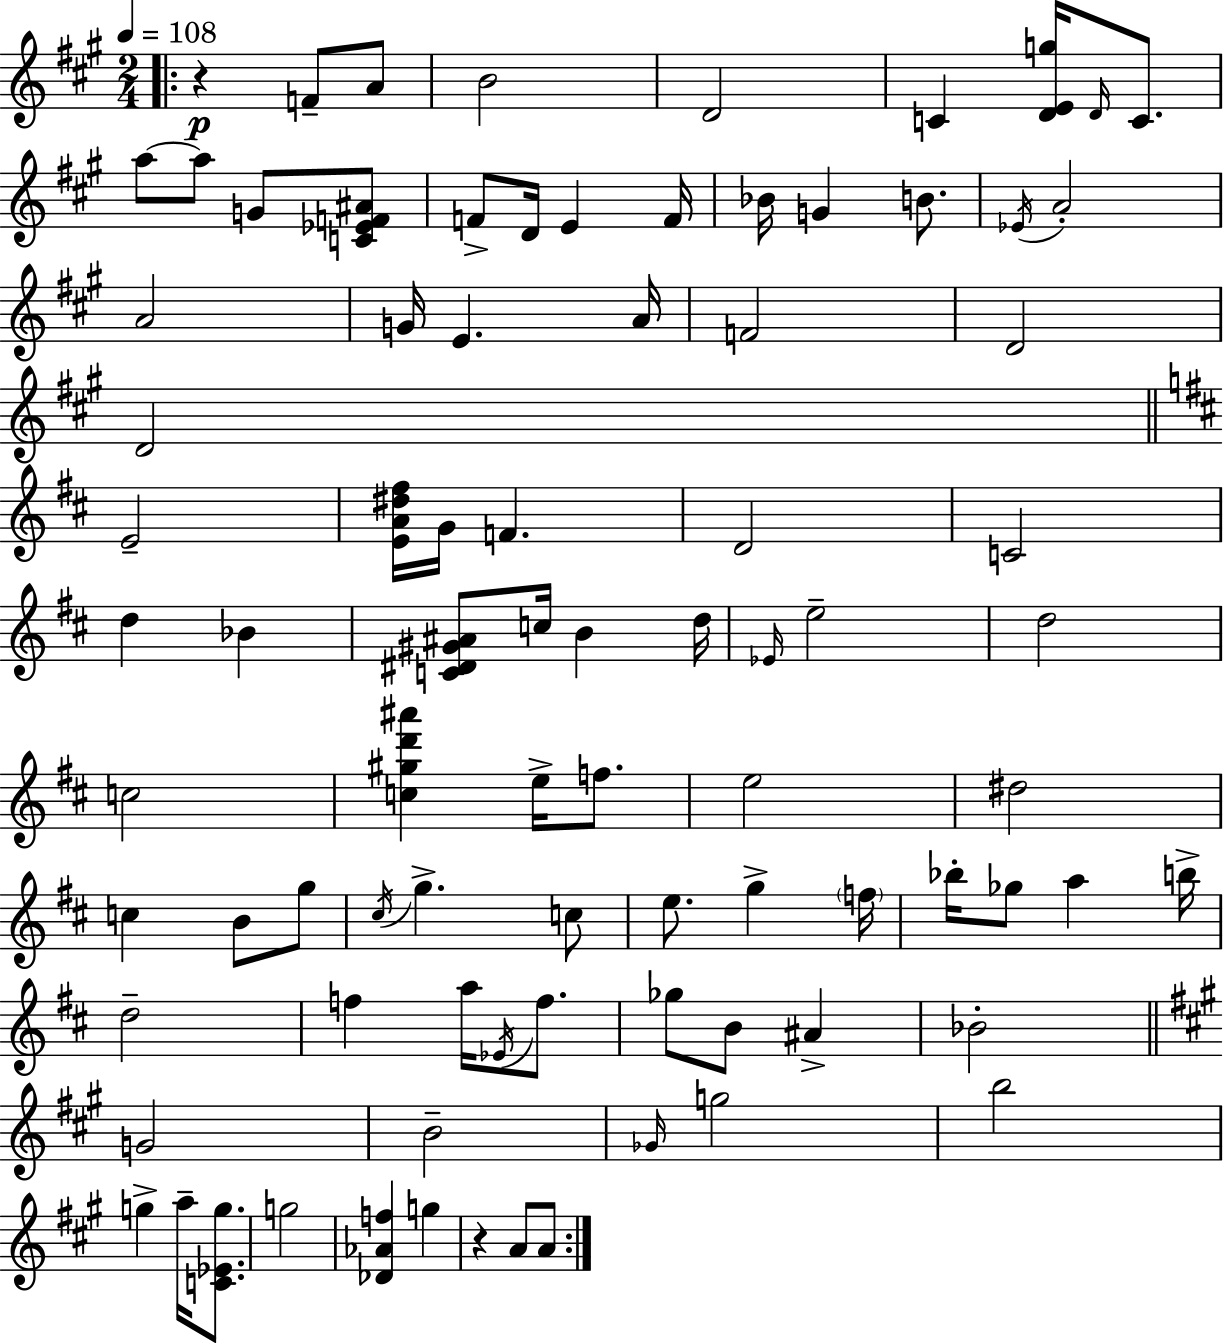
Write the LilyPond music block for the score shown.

{
  \clef treble
  \numericTimeSignature
  \time 2/4
  \key a \major
  \tempo 4 = 108
  \repeat volta 2 { \bar ".|:" r4\p f'8-- a'8 | b'2 | d'2 | c'4 <d' e' g''>16 \grace { d'16 } c'8. | \break a''8~ a''8 g'8 <c' ees' f' ais'>8 | f'8-> d'16 e'4 f'16 | bes'16 g'4 b'8. | \acciaccatura { ees'16 } a'2-. | \break a'2 | g'16 e'4. a'16 | f'2 | d'2 | \break d'2 | \bar "||" \break \key b \minor e'2-- | <e' a' dis'' fis''>16 g'16 f'4. | d'2 | c'2 | \break d''4 bes'4 | <c' dis' gis' ais'>8 c''16 b'4 d''16 | \grace { ees'16 } e''2-- | d''2 | \break c''2 | <c'' gis'' d''' ais'''>4 e''16-> f''8. | e''2 | dis''2 | \break c''4 b'8 g''8 | \acciaccatura { cis''16 } g''4.-> c''8 | e''8. g''4-> \parenthesize f''16 | bes''16-. ges''8 a''4 b''16-> | \break d''2-- | f''4 a''16 \acciaccatura { ees'16 } f''8. | ges''8 b'8 ais'4-> | bes'2-. | \break \bar "||" \break \key a \major g'2 | b'2-- | \grace { ges'16 } g''2 | b''2 | \break g''4-> a''16-- <c' ees' g''>8. | g''2 | <des' aes' f''>4 g''4 | r4 a'8 a'8 | \break }
}